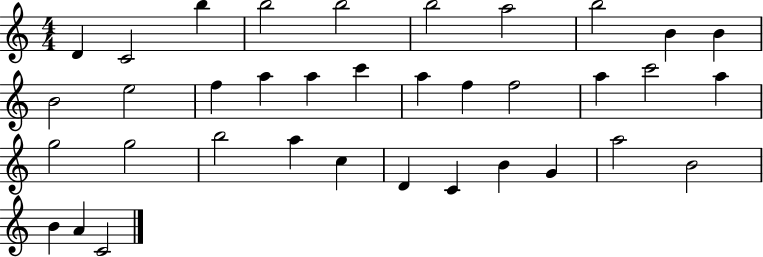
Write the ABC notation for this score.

X:1
T:
M:4/4
L:1/8
K:C
D2 C4 b2 | b4 b4 | b4 a4 | b4 B2 B2 |
B4 e4 | f2 a2 a2 c'2 | a2 f2 f4 | a2 c'4 a2 |
g4 g4 | b4 a2 c2 | D2 C2 B2 G2 | a4 B4 |
B2 A2 C4 |]